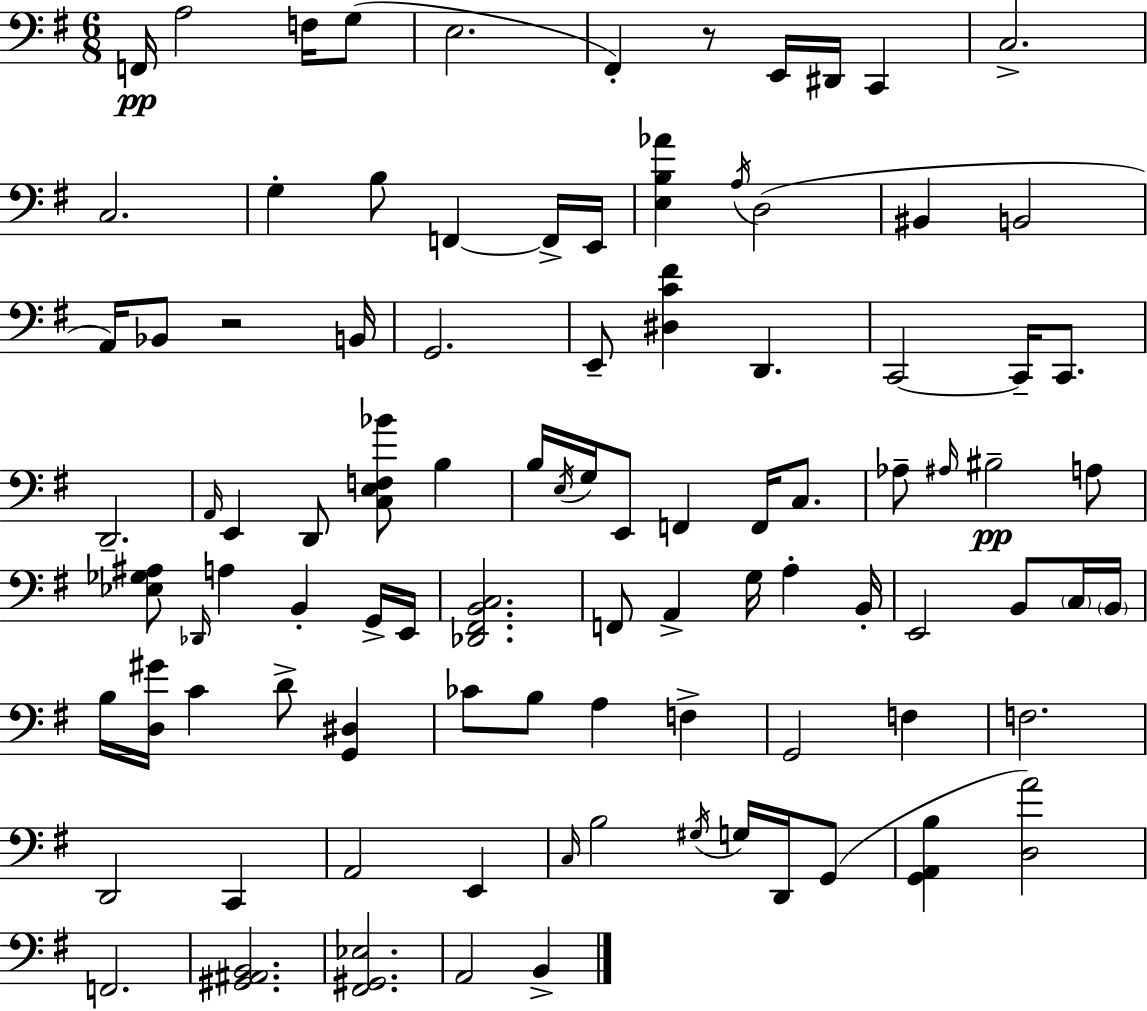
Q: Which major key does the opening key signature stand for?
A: G major